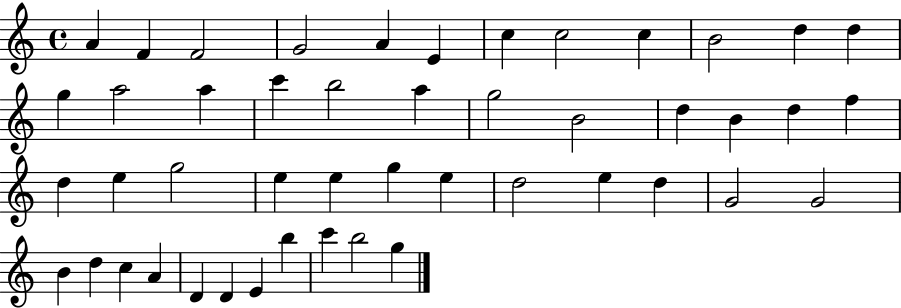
A4/q F4/q F4/h G4/h A4/q E4/q C5/q C5/h C5/q B4/h D5/q D5/q G5/q A5/h A5/q C6/q B5/h A5/q G5/h B4/h D5/q B4/q D5/q F5/q D5/q E5/q G5/h E5/q E5/q G5/q E5/q D5/h E5/q D5/q G4/h G4/h B4/q D5/q C5/q A4/q D4/q D4/q E4/q B5/q C6/q B5/h G5/q